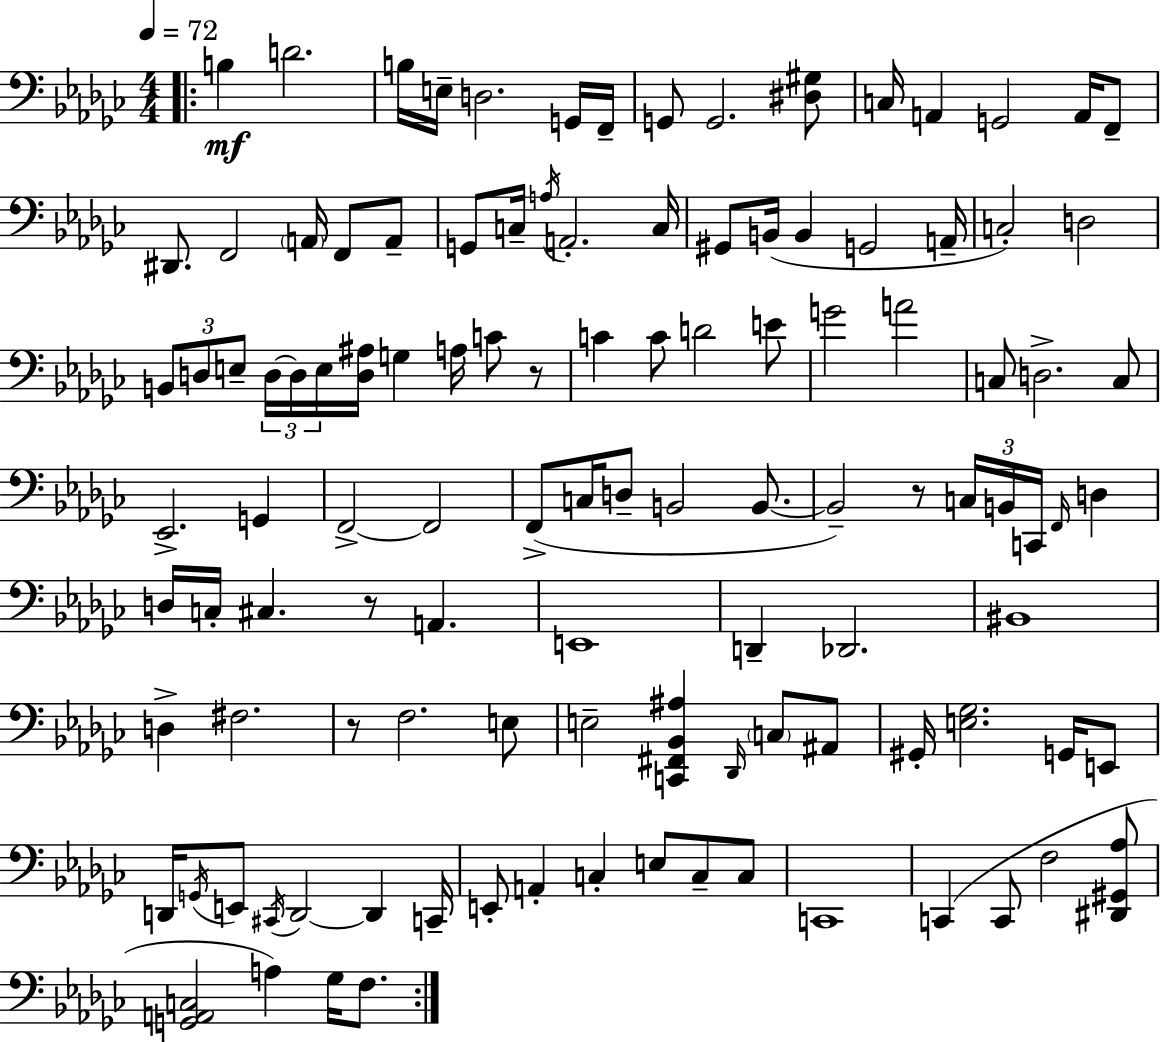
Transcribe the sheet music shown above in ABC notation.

X:1
T:
M:4/4
L:1/8
Q:1/4=72
K:Ebm clef=bass
|: !mf!=B,2 =D6 | =B,/2 !tenuto!=E,/2 =D,6 =G,,/2 !tenuto!F,,/2 | =G,, =G,,6 [^D,^G,] | =C,/2 =A,,2 =G,,4 =A,,/2 !tenuto!F,, |
^D,,3/2 F,,4 =A,,/2 F,, !tenuto!=A,, | =G,, !tenuto!=C,/2 {/=A,/2} .=A,,6 =C,/2 | ^G,, (=B,,/2 =B,,2 =G,,4 !tenuto!=A,,/2 | .=C,4) =D,4 |
(3=B,, =D, !tenuto!=E, (3=D,/2- =D,/2 =E,/2 [=D,^A,]/2 =G,2 =A,/2 =C z | =C2 =C =D4 =E | =G4 =A4 | =C, !accent!=D,6 =C, |
!accent!E,,6 =G,,2 | !accent!F,,4- F,,4 | (!accent!F,, =C,/2 !tenuto!=D, =B,,4 =B,,3/2- | !tenuto!=B,,4) z (3=C,/2 =B,,/2 =C,,/2 {F,,/2} =D,2 |
=D,/2 .=C,/2 ^C,3 z =A,,3 | =E,,8 | !tenuto!=D,,2 _D,,6 | ^B,,8 |
!accent!=D,2 ^F,6 | z F,6 =E, | !tenuto!=E,4 [=C,,^F,,B,,^A,]2 {D,,/2} =C, ^A,, | .^G,,/2 [=E,_G,]6 =G,,/2 =E,, |
=D,,/2 {/=G,,/2} =E,, {/^C,,/2} =D,,4- =D,,2 !tenuto!=C,,/2 | .=E,, .=A,,2 .=C,2 =E, !tenuto!=C, =C, | =C,,8 | (=C,,2 =C,, F,4 [^D,,^G,,A,] |
[=G,,=A,,=C,]4 =A,2) _G,/2 F,3/2 :|